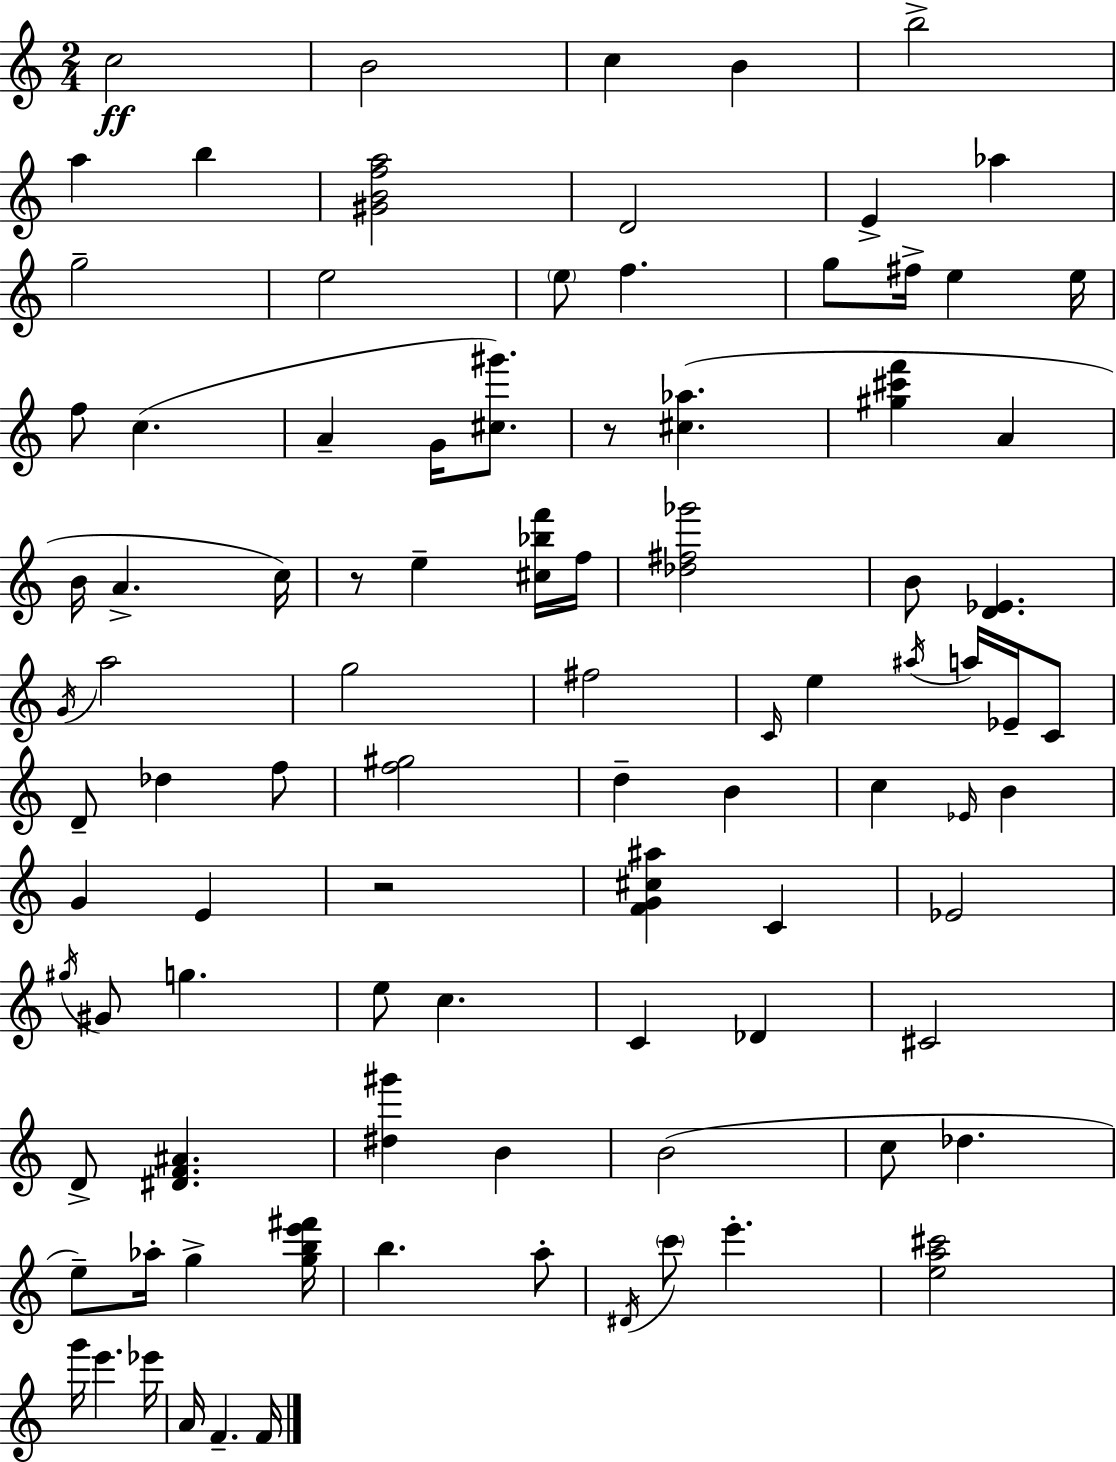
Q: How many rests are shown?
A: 3